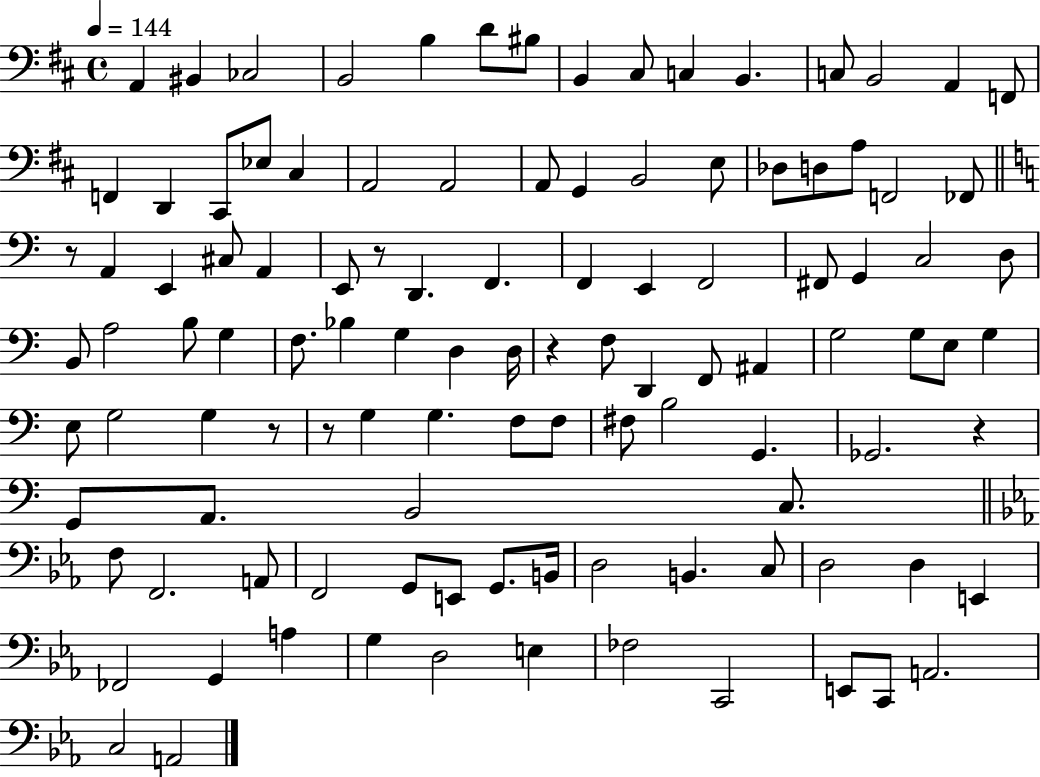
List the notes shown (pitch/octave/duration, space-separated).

A2/q B#2/q Cb3/h B2/h B3/q D4/e B#3/e B2/q C#3/e C3/q B2/q. C3/e B2/h A2/q F2/e F2/q D2/q C#2/e Eb3/e C#3/q A2/h A2/h A2/e G2/q B2/h E3/e Db3/e D3/e A3/e F2/h Fb2/e R/e A2/q E2/q C#3/e A2/q E2/e R/e D2/q. F2/q. F2/q E2/q F2/h F#2/e G2/q C3/h D3/e B2/e A3/h B3/e G3/q F3/e. Bb3/q G3/q D3/q D3/s R/q F3/e D2/q F2/e A#2/q G3/h G3/e E3/e G3/q E3/e G3/h G3/q R/e R/e G3/q G3/q. F3/e F3/e F#3/e B3/h G2/q. Gb2/h. R/q G2/e A2/e. B2/h C3/e. F3/e F2/h. A2/e F2/h G2/e E2/e G2/e. B2/s D3/h B2/q. C3/e D3/h D3/q E2/q Fb2/h G2/q A3/q G3/q D3/h E3/q Fb3/h C2/h E2/e C2/e A2/h. C3/h A2/h